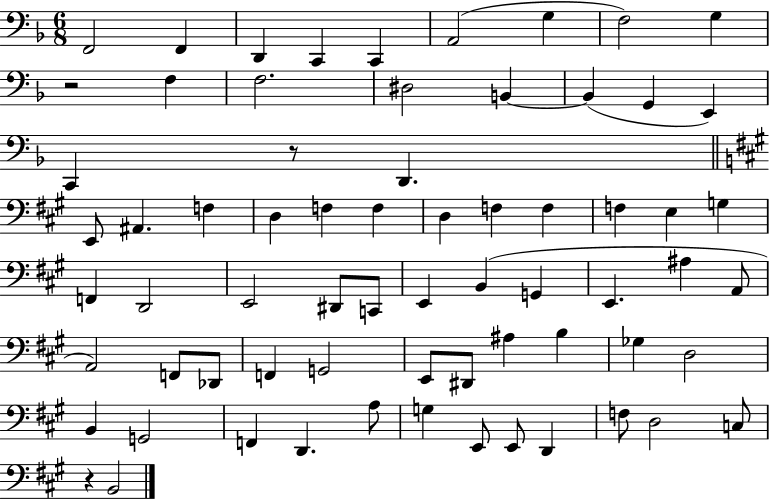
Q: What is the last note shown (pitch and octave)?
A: B2